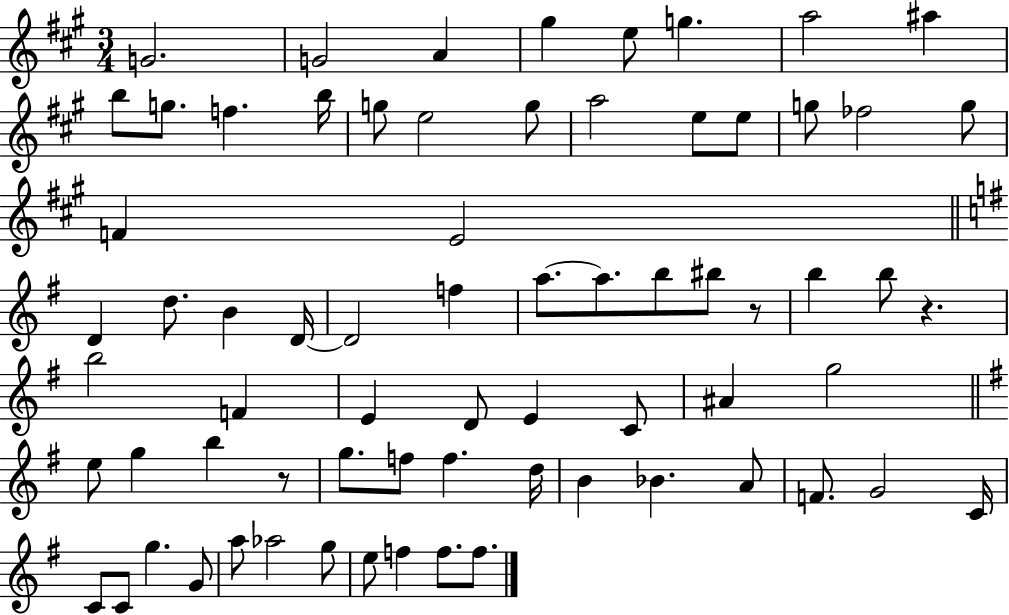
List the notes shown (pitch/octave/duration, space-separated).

G4/h. G4/h A4/q G#5/q E5/e G5/q. A5/h A#5/q B5/e G5/e. F5/q. B5/s G5/e E5/h G5/e A5/h E5/e E5/e G5/e Fb5/h G5/e F4/q E4/h D4/q D5/e. B4/q D4/s D4/h F5/q A5/e. A5/e. B5/e B#5/e R/e B5/q B5/e R/q. B5/h F4/q E4/q D4/e E4/q C4/e A#4/q G5/h E5/e G5/q B5/q R/e G5/e. F5/e F5/q. D5/s B4/q Bb4/q. A4/e F4/e. G4/h C4/s C4/e C4/e G5/q. G4/e A5/e Ab5/h G5/e E5/e F5/q F5/e. F5/e.